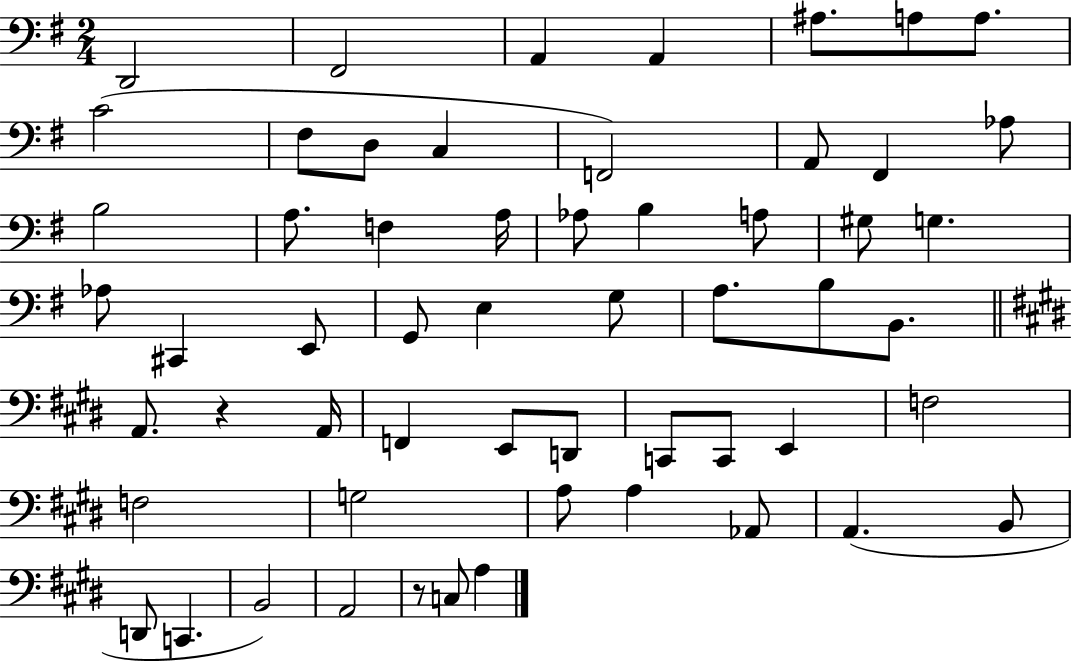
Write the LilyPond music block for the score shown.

{
  \clef bass
  \numericTimeSignature
  \time 2/4
  \key g \major
  d,2 | fis,2 | a,4 a,4 | ais8. a8 a8. | \break c'2( | fis8 d8 c4 | f,2) | a,8 fis,4 aes8 | \break b2 | a8. f4 a16 | aes8 b4 a8 | gis8 g4. | \break aes8 cis,4 e,8 | g,8 e4 g8 | a8. b8 b,8. | \bar "||" \break \key e \major a,8. r4 a,16 | f,4 e,8 d,8 | c,8 c,8 e,4 | f2 | \break f2 | g2 | a8 a4 aes,8 | a,4.( b,8 | \break d,8 c,4. | b,2) | a,2 | r8 c8 a4 | \break \bar "|."
}